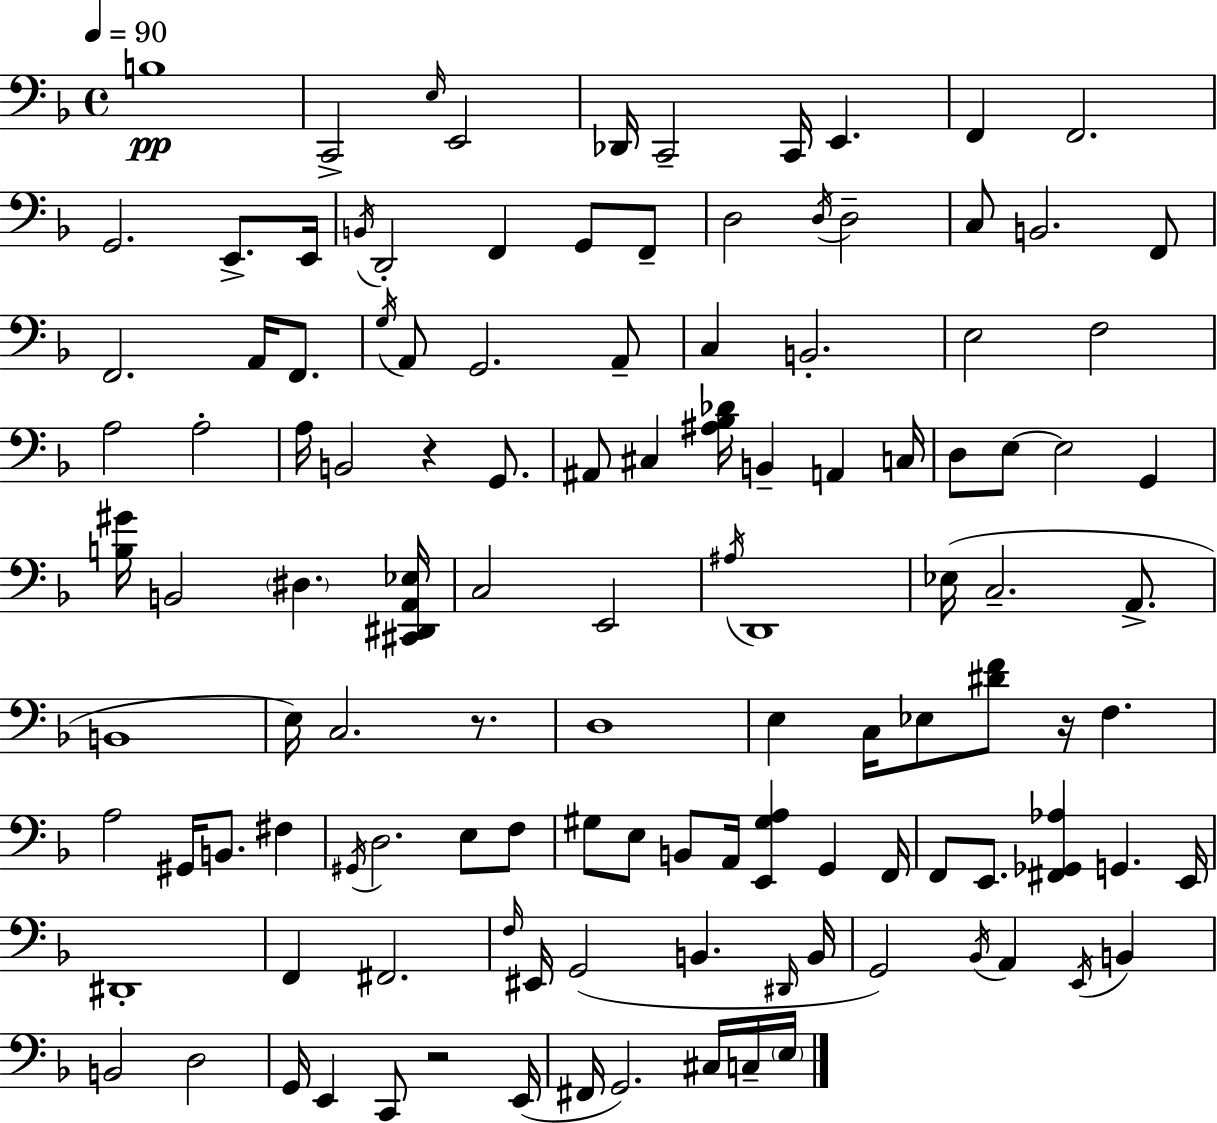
{
  \clef bass
  \time 4/4
  \defaultTimeSignature
  \key d \minor
  \tempo 4 = 90
  b1\pp | c,2-> \grace { e16 } e,2 | des,16 c,2-- c,16 e,4. | f,4 f,2. | \break g,2. e,8.-> e,16 | \acciaccatura { b,16 } d,2-. f,4 g,8 f,8-- | d2 \acciaccatura { d16 } d2-- | c8 b,2. f,8 | \break f,2. a,16 f,8. | \acciaccatura { g16 } a,8 g,2. a,8-- | c4 b,2.-. | e2 f2 | \break a2 a2-. | a16 b,2 r4 g,8. | ais,8 cis4 <ais bes des'>16 b,4-- a,4 c16 | d8 e8~ e2 g,4 | \break <b gis'>16 b,2 \parenthesize dis4. <cis, dis, a, ees>16 | c2 e,2 | \acciaccatura { ais16 } d,1 | ees16( c2.-- a,8.-> | \break b,1 | e16) c2. r8. | d1 | e4 c16 ees8 <dis' f'>8 r16 f4. | \break a2 gis,16 b,8. fis4 | \acciaccatura { gis,16 } d2. e8 f8 | gis8 e8 b,8 a,16 <e, gis a>4 g,4 f,16 | f,8 e,8. <fis, ges, aes>4 g,4. e,16 | \break dis,1-. | f,4 fis,2. | \grace { f16 } eis,16 g,2( b,4. \grace { dis,16 } b,16 | g,2) \acciaccatura { bes,16 } a,4 \acciaccatura { e,16 } b,4 | \break b,2 d2 | g,16 e,4 c,8 r2 e,16( | fis,16 g,2.) cis16 c16-- \parenthesize e16 | \bar "|."
}